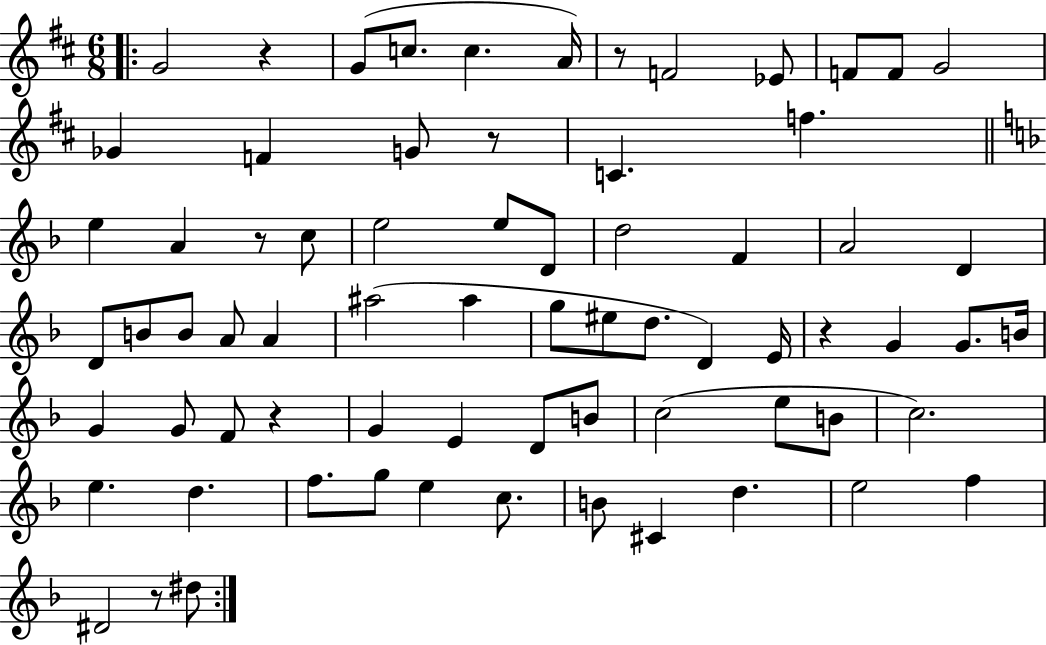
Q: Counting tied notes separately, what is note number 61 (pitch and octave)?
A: E5